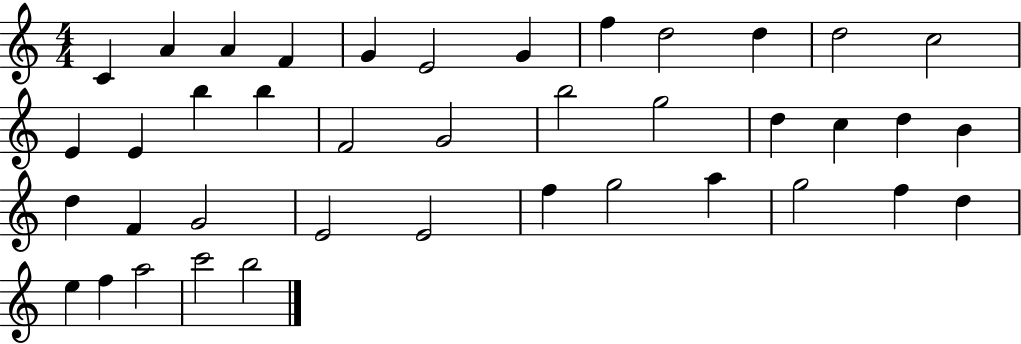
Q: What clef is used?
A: treble